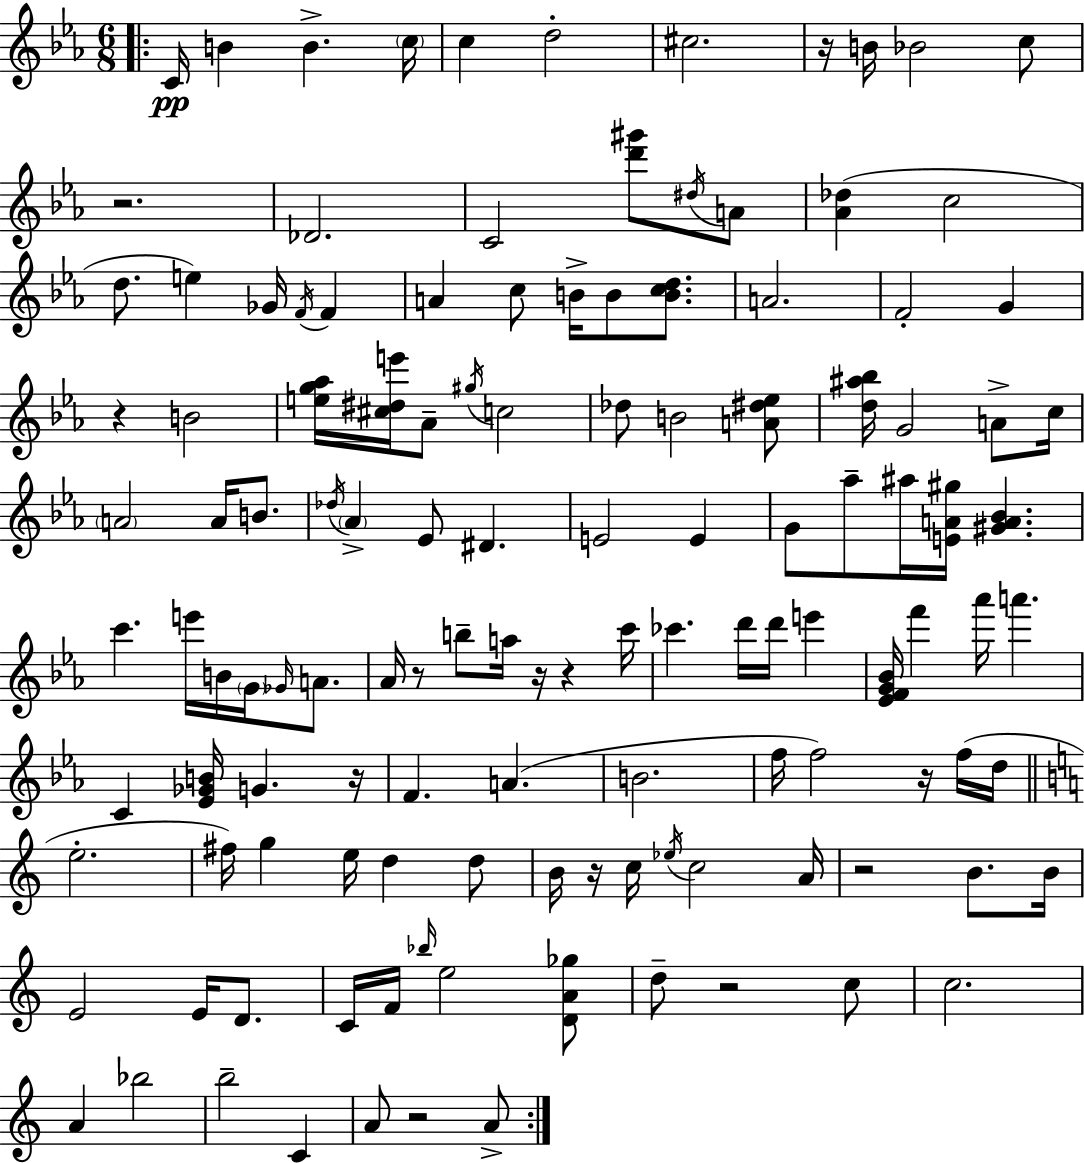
C4/s B4/q B4/q. C5/s C5/q D5/h C#5/h. R/s B4/s Bb4/h C5/e R/h. Db4/h. C4/h [D6,G#6]/e {D#5/s} A4/e [Ab4,Db5]/q C5/h D5/e. E5/q Gb4/s {F4/s} F4/q A4/q C5/e B4/s B4/e [B4,C5,D5]/e. A4/h. F4/h G4/q R/q B4/h [E5,G5,Ab5]/s [C#5,D#5,E6]/s Ab4/e {G#5/s} C5/h Db5/e B4/h [A4,D#5,Eb5]/e [D5,A#5,Bb5]/s G4/h A4/e C5/s A4/h A4/s B4/e. {Db5/s} Ab4/q Eb4/e D#4/q. E4/h E4/q G4/e Ab5/e A#5/s [E4,A4,G#5]/s [G#4,A4,Bb4]/q. C6/q. E6/s B4/s G4/s {Gb4/s} A4/e. Ab4/s R/e B5/e A5/s R/s R/q C6/s Cb6/q. D6/s D6/s E6/q [Eb4,F4,G4,Bb4]/s F6/q Ab6/s A6/q. C4/q [Eb4,Gb4,B4]/s G4/q. R/s F4/q. A4/q. B4/h. F5/s F5/h R/s F5/s D5/s E5/h. F#5/s G5/q E5/s D5/q D5/e B4/s R/s C5/s {Eb5/s} C5/h A4/s R/h B4/e. B4/s E4/h E4/s D4/e. C4/s F4/s {Bb5/s} E5/h [D4,A4,Gb5]/e D5/e R/h C5/e C5/h. A4/q Bb5/h B5/h C4/q A4/e R/h A4/e